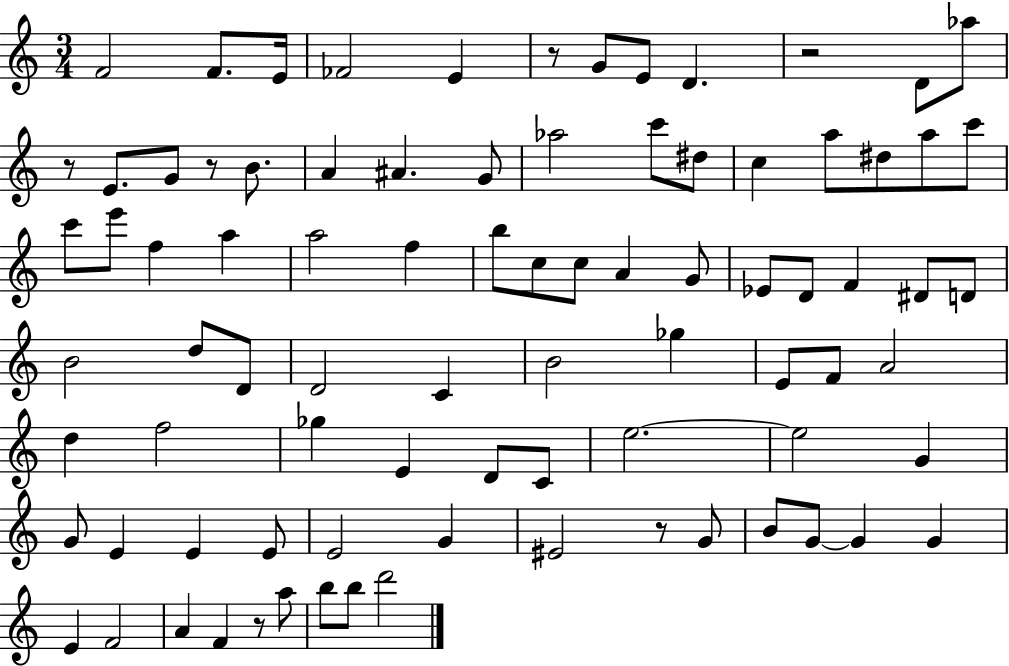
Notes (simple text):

F4/h F4/e. E4/s Fb4/h E4/q R/e G4/e E4/e D4/q. R/h D4/e Ab5/e R/e E4/e. G4/e R/e B4/e. A4/q A#4/q. G4/e Ab5/h C6/e D#5/e C5/q A5/e D#5/e A5/e C6/e C6/e E6/e F5/q A5/q A5/h F5/q B5/e C5/e C5/e A4/q G4/e Eb4/e D4/e F4/q D#4/e D4/e B4/h D5/e D4/e D4/h C4/q B4/h Gb5/q E4/e F4/e A4/h D5/q F5/h Gb5/q E4/q D4/e C4/e E5/h. E5/h G4/q G4/e E4/q E4/q E4/e E4/h G4/q E#4/h R/e G4/e B4/e G4/e G4/q G4/q E4/q F4/h A4/q F4/q R/e A5/e B5/e B5/e D6/h